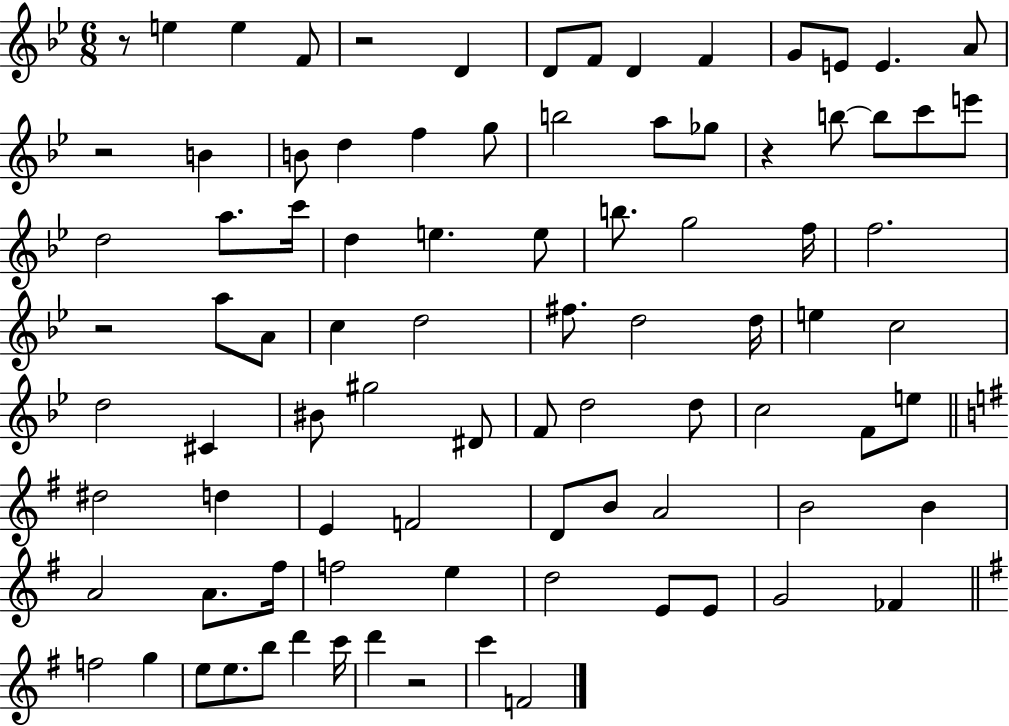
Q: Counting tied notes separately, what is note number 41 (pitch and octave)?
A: D5